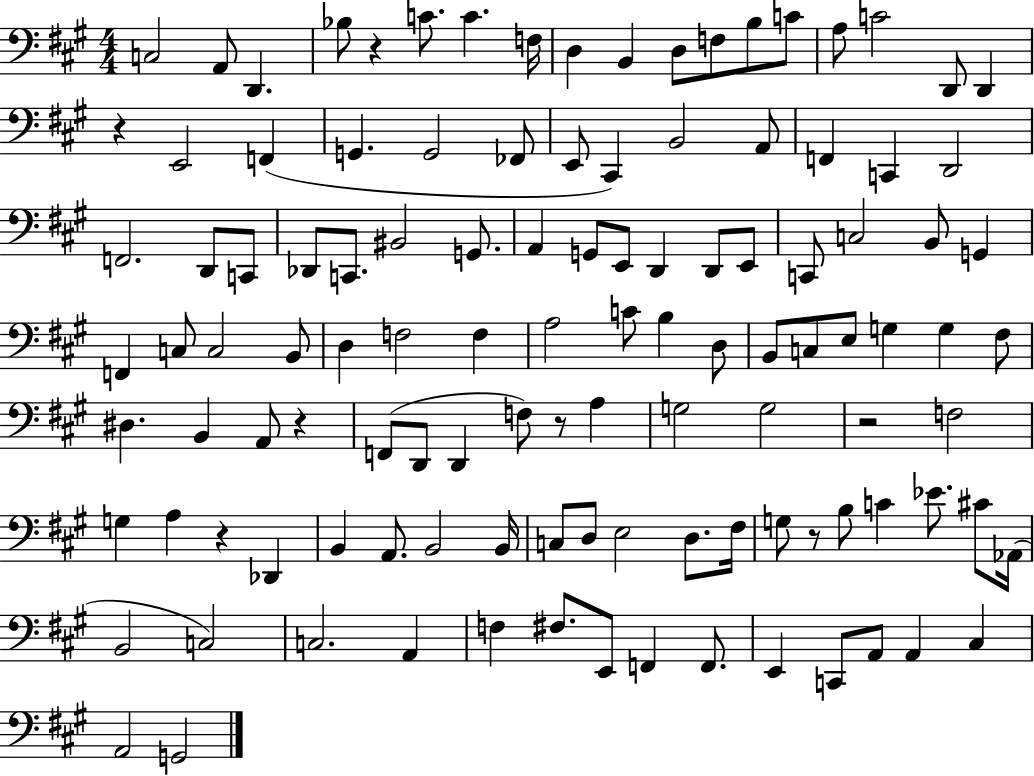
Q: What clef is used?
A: bass